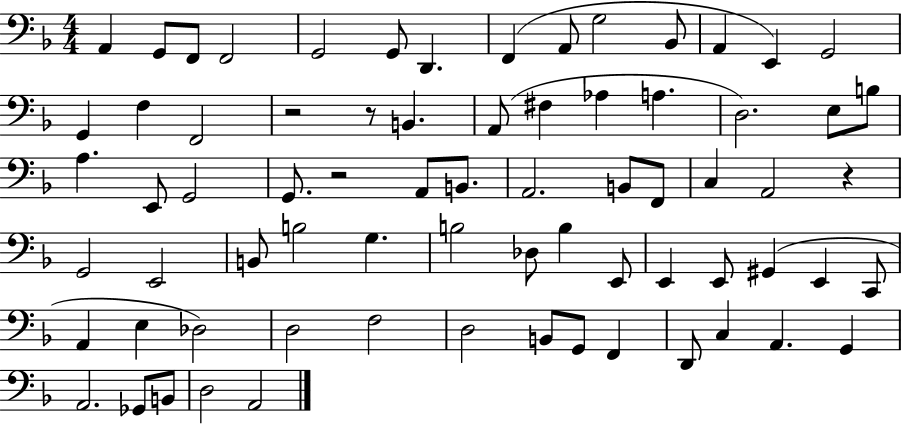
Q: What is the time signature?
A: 4/4